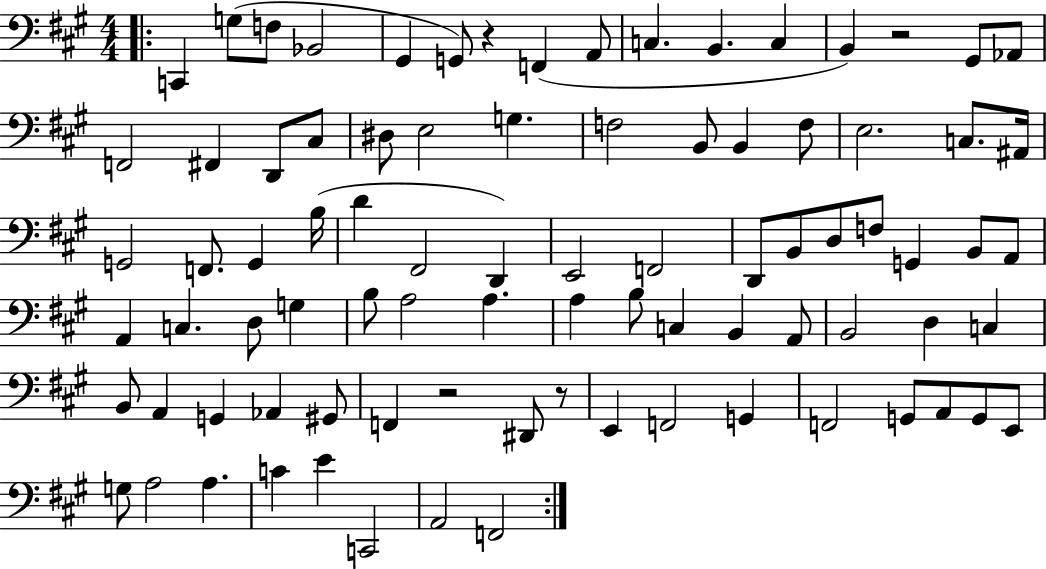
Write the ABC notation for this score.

X:1
T:
M:4/4
L:1/8
K:A clef=bass
|: =C,,2 (=G, =F, _B,,4 | G,,2 =G,,) z2 (=F,,2 A,, | =C,3 B,,3 =C,2 | B,,2) z4 G,, _A,, |
=F,,4 ^F,,2 D,, C, | ^D, E,4 =G,3 | =F,4 B,, B,,2 =F, | E,6 =C,3/2 ^A,,/2 |
=G,,4 =F,,3/2 =G,,2 (B,/2 | D2 F,,4 D,,2) | E,,4 =F,,4 | D,, B,, D, =F, =G,,2 B,, A,, |
A,,2 =C,3 D, =G,2 | B, A,4 A,3 | A,2 B, =C,2 B,,2 A,, | B,,4 D,2 =C,2 |
B,, A,,2 =G,,2 _A,,2 ^G,, | =F,,2 z4 ^D,, z | E,,2 =F,,4 =G,,2 | =F,,4 =G,, A,, =G,, E,, |
=G, A,4 A,3 | =C2 E2 =C,,4 | A,,4 =F,,4 :|